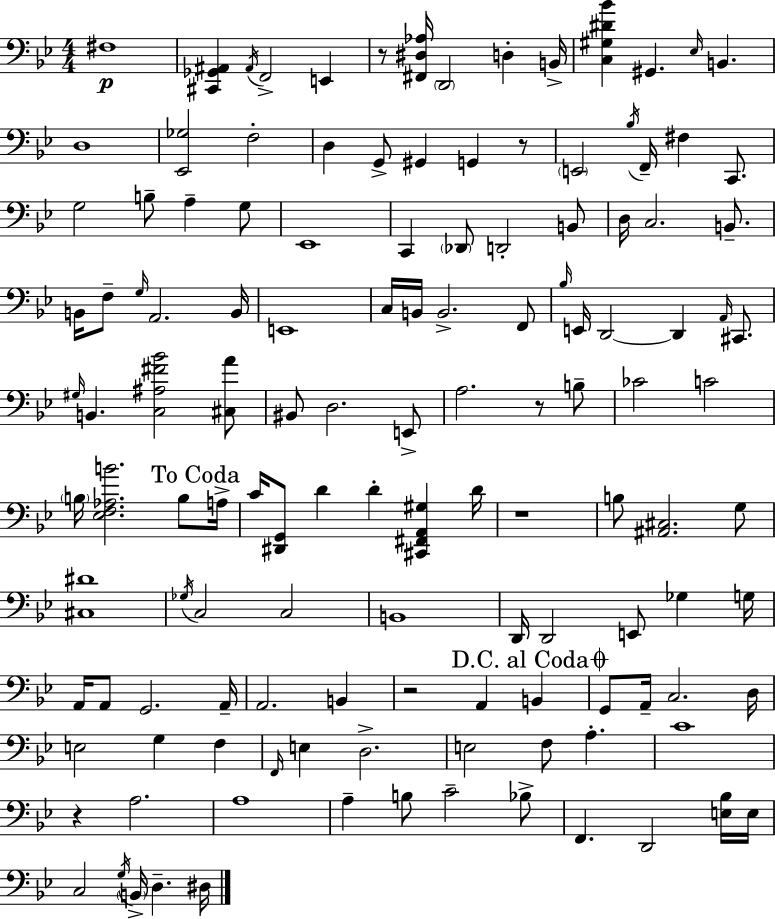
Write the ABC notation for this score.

X:1
T:
M:4/4
L:1/8
K:Bb clef=bass
!p!^F,8 | [^C,,_G,,^A,,]2 {/^A,,/2} !accent!F,,4 =E,,2 | z [^F,,^D,_A,]/2 =D,,4 .=D,2 !accent!=B,,/2 | [C,^G,^DB]2 ^G,,3 {E,/2} =B,,3 |
D,8 | [E,,_G,]4 .F,4 | D,2 !accent!G,, ^G,,2 =G,,2 z | =E,,4 {/B,/2} !tenuto!F,,/2 ^F,2 C,,3/2 |
G,4 !tenuto!=B, !tenuto!A,2 G, | E,,8 | C,,2 _D,, .=D,,4 =B,, | D,/2 C,6 !tenuto!=B,,3/2 |
=B,,/2 !tenuto!F, {G,/2} A,,6 =B,,/2 | =E,,8 | C,/2 =B,,/2 !accent!=B,,6 F,, | {B,/2} =E,,/2 D,,4- D,,2 {A,,/2} ^C,,3/2 |
{^G,/2} =B,,3 [C,^A,^F_B]4 [^C,=A] | ^B,, D,6 !accent!=E,, | A,6 z !tenuto!=B, | _C4 =C4 |
=B,/2 [E,F,_A,=B]6 =B, !accent!=A,/2 "^To Coda"| C/2 [^D,,G,,] =D2 .=D2 [^C,,^F,,A,,^G,]2 =D/2 | z8 | =B, [^A,,^C,]6 G, |
[^C,^D]8 | {/_G,/2} C,4 C,4 | =B,,8 | D,,/2 D,,4 =E,, _G,2 =G,/2 |
A,,/2 A,, G,,6 !tenuto!A,,/2 | A,,6 =B,,2 | z4 A,,2 =B,,2 "^D.C. al Coda"| !coda!G,, !tenuto!A,,/2 C,6 D,/2 |
=E,4 G,2 F,2 | {F,,/2} =E,2 !accent!D,6 | =E,4 F, .A,3 | C8 |
z2 A,6 | A,8 | !tenuto!A,2 =B, !tenuto!C4 !accent!_B, | F,,3 D,,4 [=E,B,]/2 =E,/2 |
C,4 {/G,/2} !accent!=B,,/2 !tenuto!D,3 ^D,/2 |]